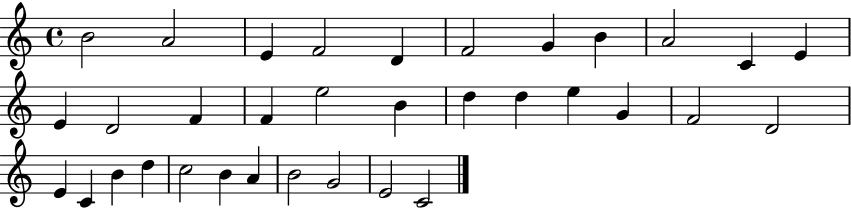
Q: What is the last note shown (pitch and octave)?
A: C4